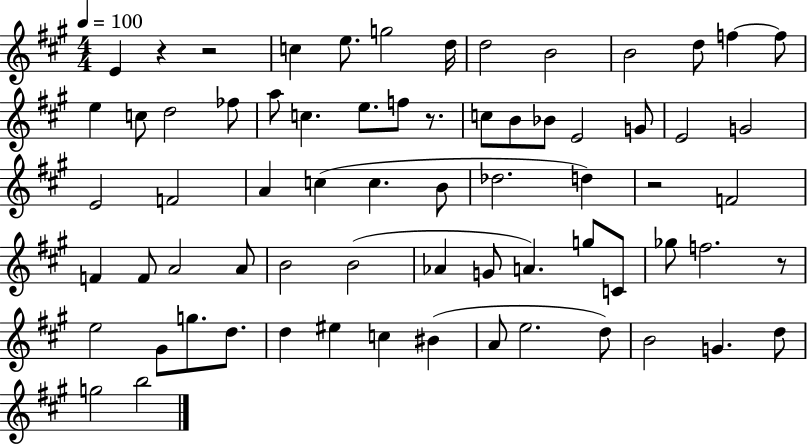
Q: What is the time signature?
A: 4/4